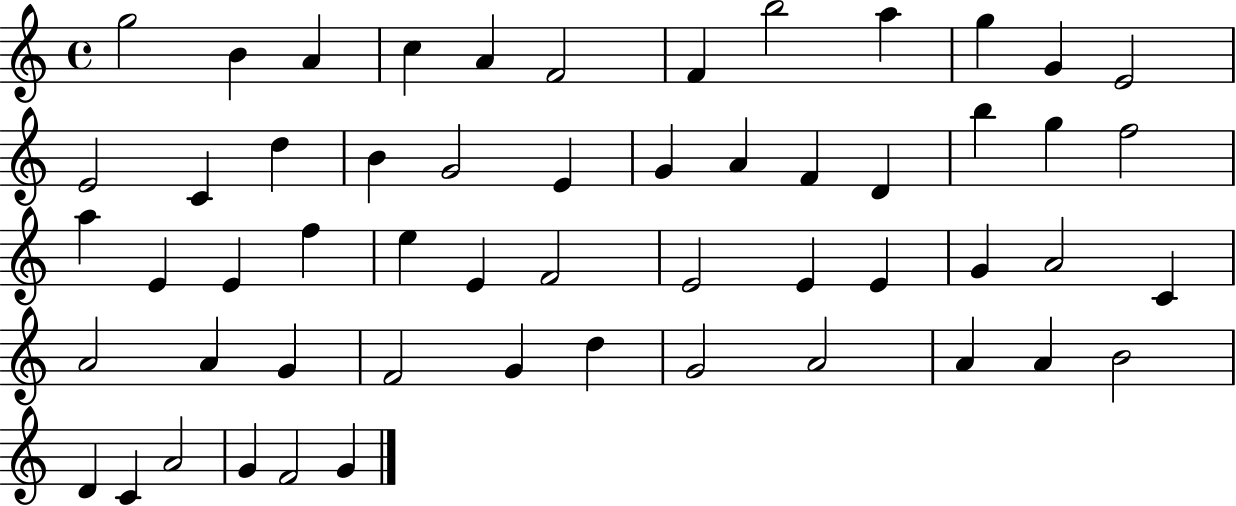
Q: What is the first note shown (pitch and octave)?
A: G5